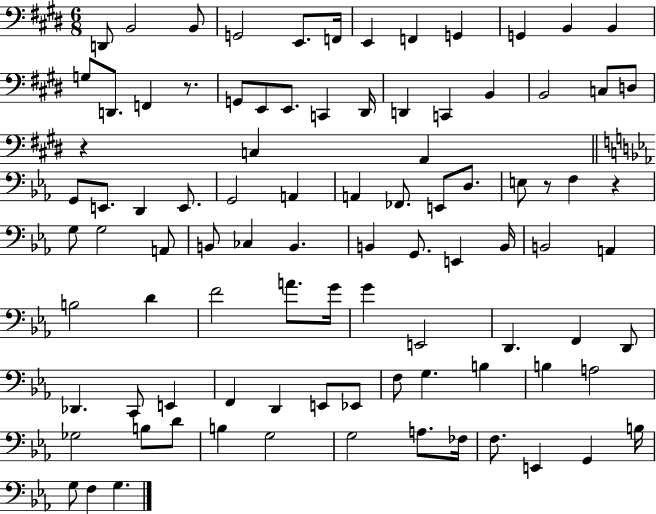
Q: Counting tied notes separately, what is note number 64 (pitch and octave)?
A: C2